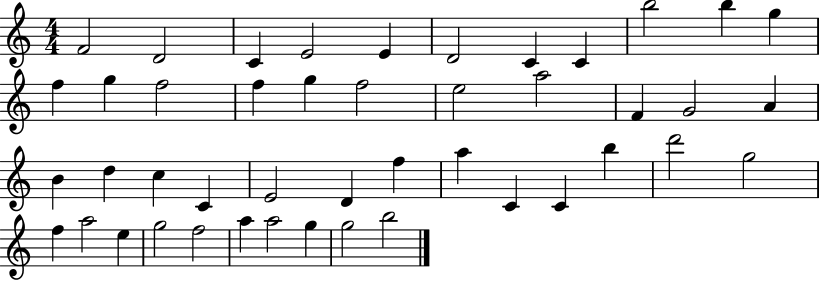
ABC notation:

X:1
T:
M:4/4
L:1/8
K:C
F4 D4 | C2 E4 E2 | D4 C2 C2 | b4 b2 g2 |
f2 g2 f4 | f2 g2 f4 | e4 a4 | F2 G4 A2 |
B2 d2 c2 C2 | E4 D2 f2 | a2 C2 C2 b2 | d'4 g4 |
f2 a4 e2 | g4 f4 | a2 a4 g2 | g4 b4 |]